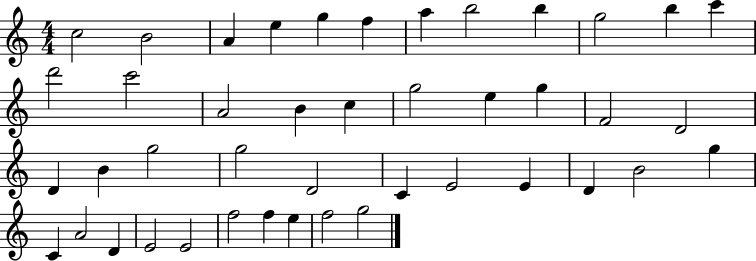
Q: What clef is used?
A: treble